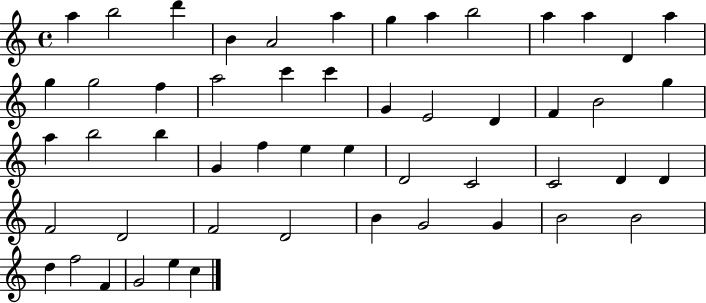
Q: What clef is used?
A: treble